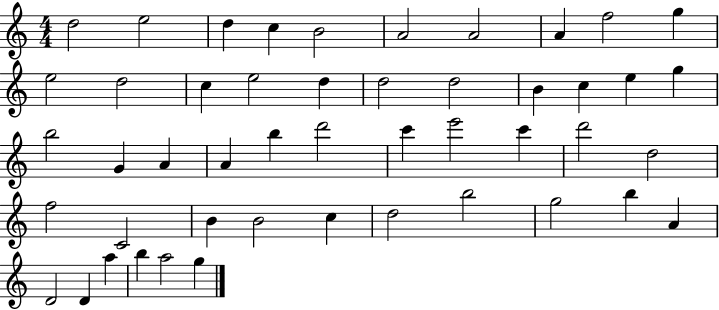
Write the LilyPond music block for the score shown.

{
  \clef treble
  \numericTimeSignature
  \time 4/4
  \key c \major
  d''2 e''2 | d''4 c''4 b'2 | a'2 a'2 | a'4 f''2 g''4 | \break e''2 d''2 | c''4 e''2 d''4 | d''2 d''2 | b'4 c''4 e''4 g''4 | \break b''2 g'4 a'4 | a'4 b''4 d'''2 | c'''4 e'''2 c'''4 | d'''2 d''2 | \break f''2 c'2 | b'4 b'2 c''4 | d''2 b''2 | g''2 b''4 a'4 | \break d'2 d'4 a''4 | b''4 a''2 g''4 | \bar "|."
}